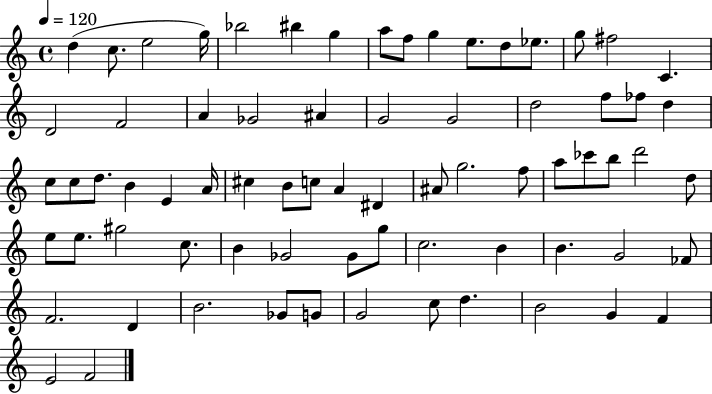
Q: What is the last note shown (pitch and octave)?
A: F4